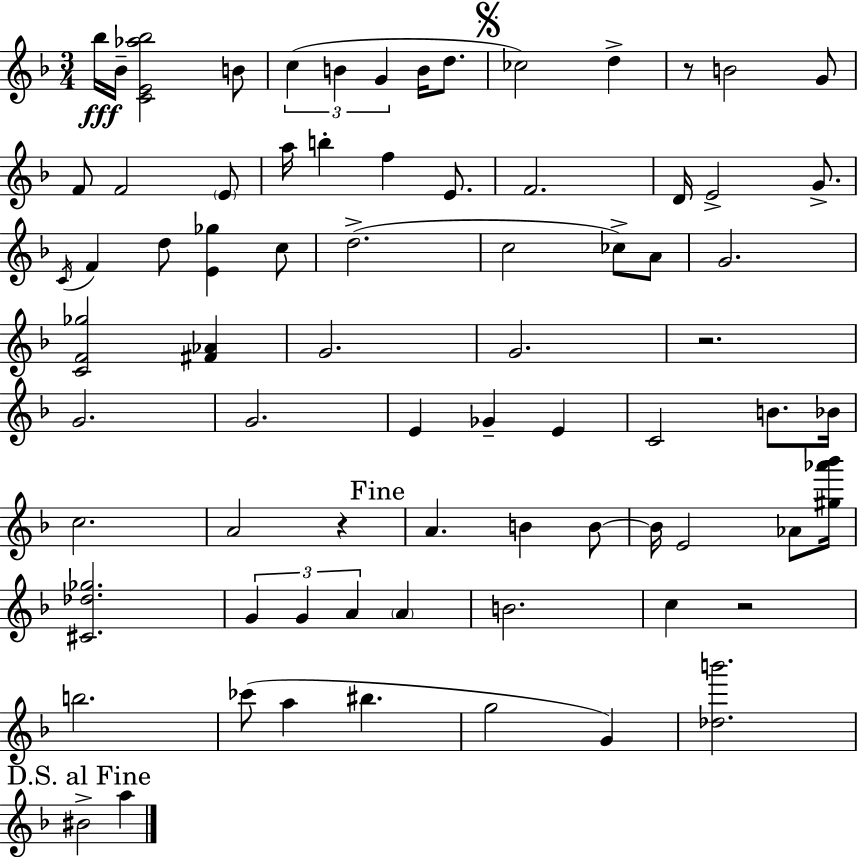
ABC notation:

X:1
T:
M:3/4
L:1/8
K:F
!fff!b/2 !tenuto!B/2 [CE_ab]4 =B | (3(c2 =B2 G2 =B/2 d3/2 !segno!| _c4) !accent!d2 | z =B4 G |
F F4 E | a/2 .=b2 f2 E3/2 | F6 | D/2 !accent!E4 !accent!G3/2 |
{/C/2} F2 d [E_g]2 c | (!accent!d6 | c4 !accent!_c) A | G6 |
[CF_g]4 [^F_A]2 | G6 | G6 | z6 |
G6 | G6 | E2 !tenuto!_G2 E2 | C4 =B3/2 _B/2 |
c6 | A4 z2 "^Fine"| A3 =B2 =B- | =B/2 E4 _A [^g_a'_b']/2 |
[^C_d_g]6 | (3G2 G2 A2 A2 | =B6 | c2 z4 |
=b6 | (_c' a2 ^b3 | g4 G2) | [_d=b']6 |
!accent!^B4 a2 "^D.S. al Fine"|]